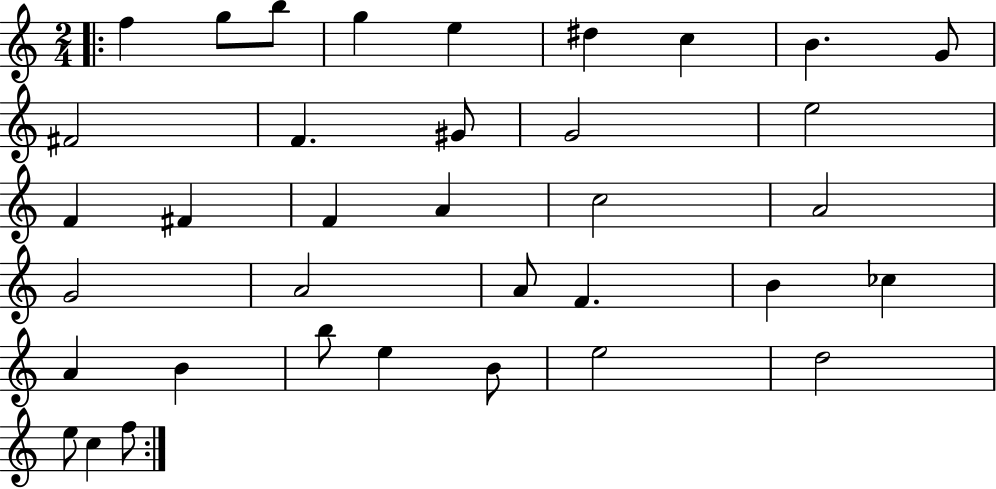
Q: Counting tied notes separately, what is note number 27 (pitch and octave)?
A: A4